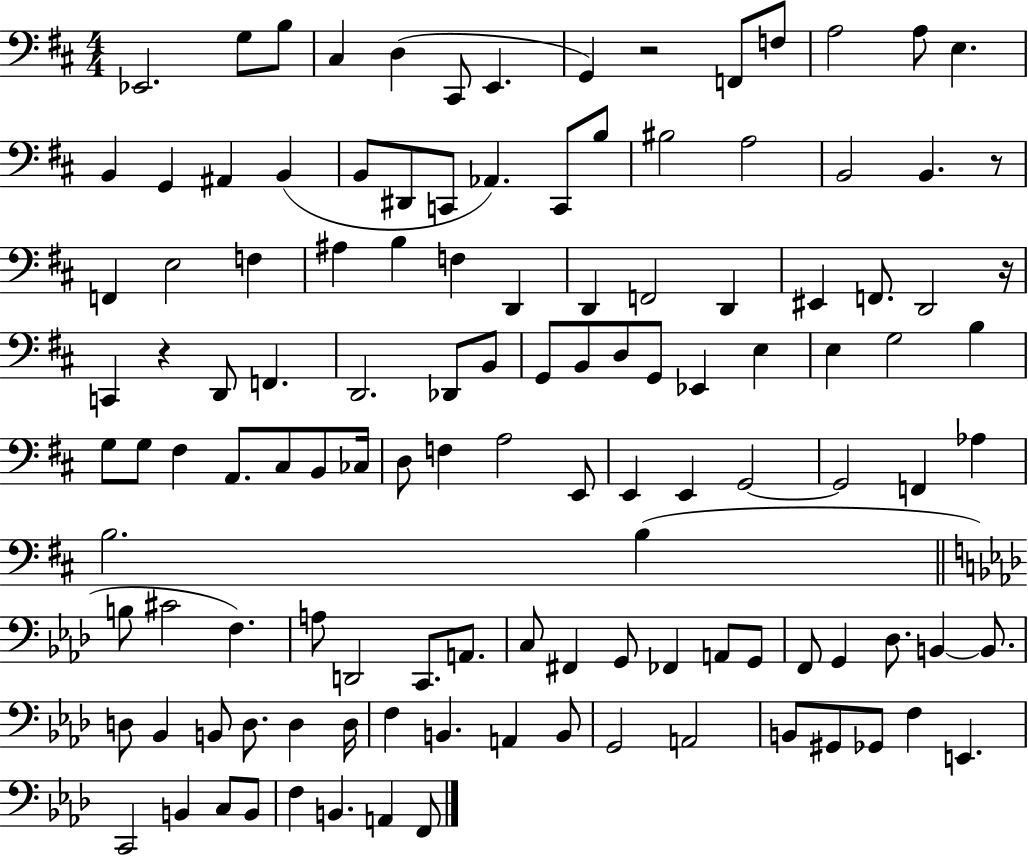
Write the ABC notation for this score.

X:1
T:
M:4/4
L:1/8
K:D clef=bass
_E,,6 G, B, | C,2 (D,2 C,, E,,3 | G,,2) z4 =F,, =F, | A,4 A, E,3 |
B,,2 G,,2 ^A,,2 (B,,2 | B,, ^D,, =C,, _A,,3) =C,, B, | ^B,4 A,4 | B,,4 B,,3 z |
=F,,2 E,4 =F,2 | ^A,2 B,2 =F,2 D,,2 | D,,2 =F,,4 D,,2 | ^E,,2 =F,,3/2 D,,4 z/2 |
=C,,2 z2 D,, =F,,3 | D,,6 _D,, B,, | G,, B,, D, G,, _E,,2 =E,2 | E,2 G,4 B,2 |
G, G, F,2 A,,3/2 C, B,, _C,/2 | D, =F,2 A,4 E,, | E,,2 E,,2 G,,4- | G,,4 =F,,2 _A,2 |
B,6 (B,2 ||
K:Ab clef=bass
=B, ^C4 F,3) | =A, =D,,4 C,,3/2 =A,,3/2 | C, ^F,,2 G,, _F,,2 =A,, G,, | F,, G,,2 D,3/2 =B,,2- =B,,3/2 |
=D, B,,2 =B,, =D,3/2 =D,2 =D,/2 | F,2 =B,,3 =A,,2 =B,, | G,,4 =A,,4 | =B,, ^G,, _G,, F,2 =E,,3 |
C,,4 =B,,2 C, =B,, | F,2 =B,,3 =A,,2 F,, |]